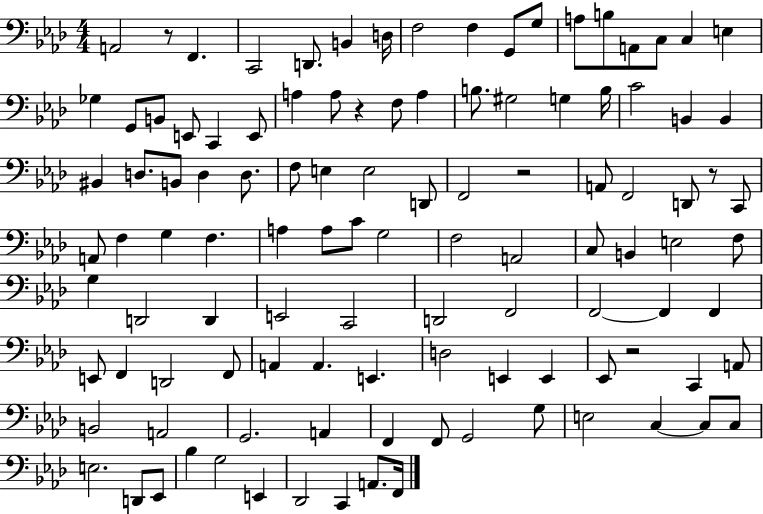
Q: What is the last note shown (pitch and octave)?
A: F2